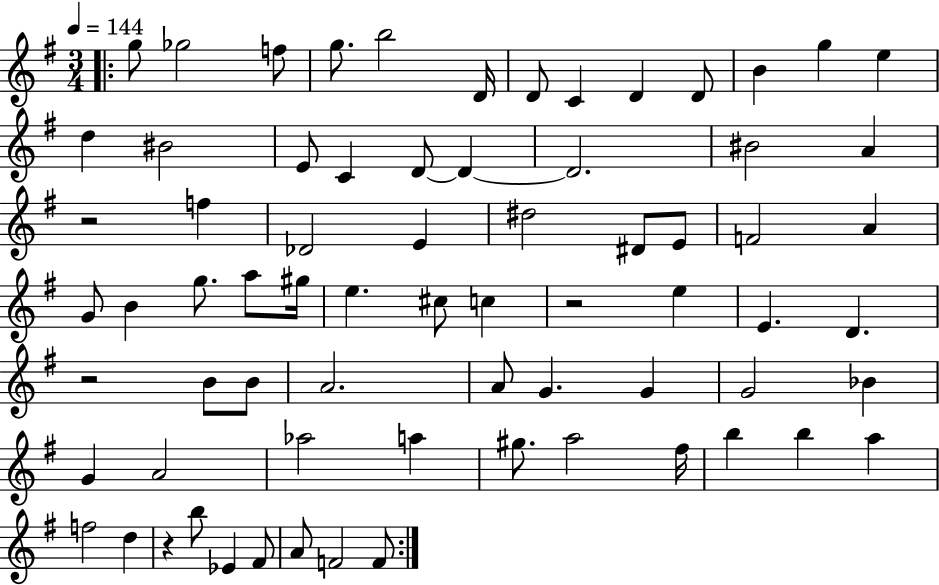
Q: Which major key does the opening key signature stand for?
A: G major